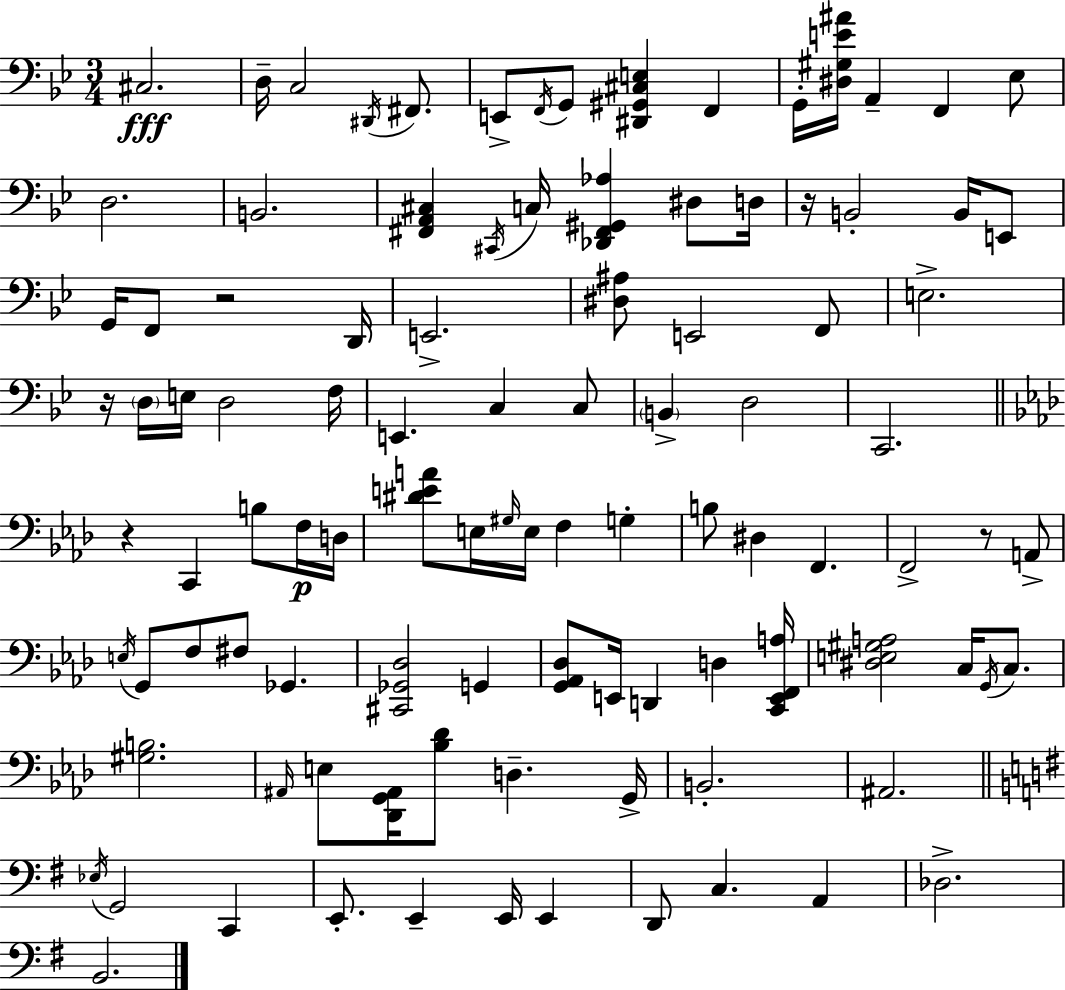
X:1
T:
M:3/4
L:1/8
K:Bb clef=bass
!fff!^C,6 | !tenuto!D,/2 C,4 {/^D,,/2} ^F,,3/2 | !accent!=E,, {/F,,/2} G,, [^D,,^G,,^C,=E,]2 F,,2 | .G,,/2 [^D,^G,=E^A]/2 !tenuto!=A,,2 F,,2 _E, |
D,6 | =B,,6 | [^F,,A,,^C,]2 {/^C,,/2} =C,/2 [_D,,^F,,^G,,_A,]2 ^D, =D,/2 | z/2 .=B,,4 =B,,/2 =E,, |
G,,/2 F,, z4 D,,/2 | !accent!=E,,6 | [^D,^A,] =E,,4 F,, | !accent!=E,6 |
z/2 D,/2 =E,/2 D,4 F,/2 | =E,,3 C,2 C, | !accent!=B,,2 D,4 | C,,6 ||
K:Fm clef=bass
z2 C,,2 =B, !p!F,/2 =D,/2 | [^D=E=A] =E,/2 {^G,/2} =E,/2 F,2 .=G,2 | =B, ^D,2 F,,3 | !accent!F,,4 z !accent!=A,, |
{/=E,/2} G,, F, ^F, _G,,3 | [^C,,_G,,D,]4 =G,,2 | [G,,A,,D,] =E,,/2 =D,,2 =D,2 [C,,=E,,F,,=A,]/2 | [^D,=E,^G,=A,]4 C,/2 {/=G,,/2} C,3/2 |
[^G,=B,]6 | {^A,,/2} =E, [D,,G,,^A,,]/2 [B,D] !tenuto!=D,3 !accent!G,,/2 | .=B,,6 | ^A,,6 ||
K:Em clef=bass
{/_E,/2} G,,4 C,,2 | .E,,3/2 !tenuto!E,,2 E,,/2 E,,2 | D,, C,3 A,,2 | !accent!_D,6 |
B,,6 |]